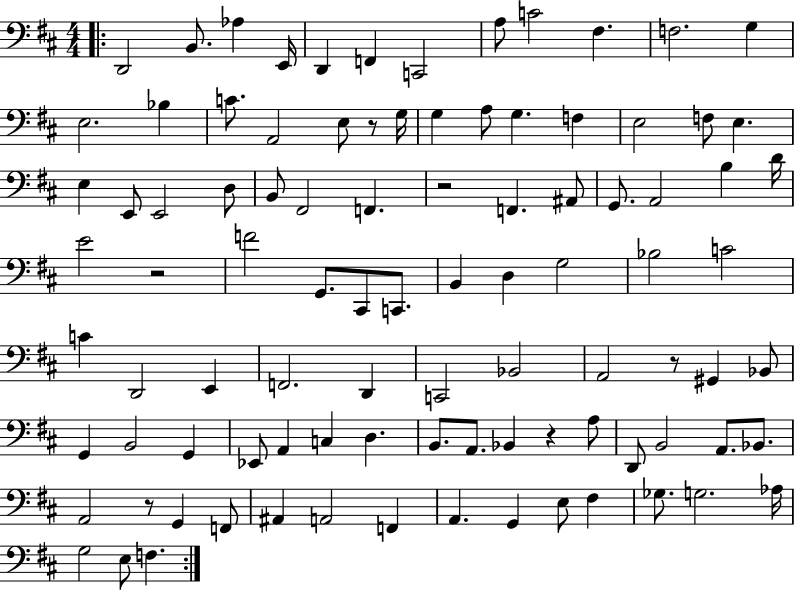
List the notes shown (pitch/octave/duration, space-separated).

D2/h B2/e. Ab3/q E2/s D2/q F2/q C2/h A3/e C4/h F#3/q. F3/h. G3/q E3/h. Bb3/q C4/e. A2/h E3/e R/e G3/s G3/q A3/e G3/q. F3/q E3/h F3/e E3/q. E3/q E2/e E2/h D3/e B2/e F#2/h F2/q. R/h F2/q. A#2/e G2/e. A2/h B3/q D4/s E4/h R/h F4/h G2/e. C#2/e C2/e. B2/q D3/q G3/h Bb3/h C4/h C4/q D2/h E2/q F2/h. D2/q C2/h Bb2/h A2/h R/e G#2/q Bb2/e G2/q B2/h G2/q Eb2/e A2/q C3/q D3/q. B2/e. A2/e. Bb2/q R/q A3/e D2/e B2/h A2/e. Bb2/e. A2/h R/e G2/q F2/e A#2/q A2/h F2/q A2/q. G2/q E3/e F#3/q Gb3/e. G3/h. Ab3/s G3/h E3/e F3/q.